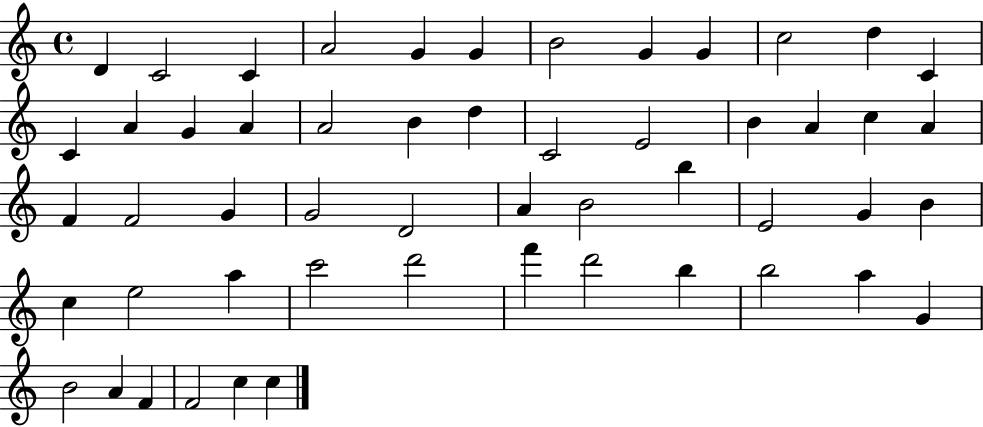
X:1
T:
M:C
L:1/8
K:C
D2 C4 C2 | A4 G2 G2 | B4 G2 G2 | c4 d2 C2 |
C2 A2 G2 A2 | A4 B2 d2 | C4 E4 | B2 A2 c2 A2 |
F2 F4 G2 | G4 D4 | A2 B4 b2 | E4 G2 B2 |
c2 e4 a2 | c'4 d'4 | f'2 d'4 b2 | b4 a2 G2 |
B4 A2 F2 | F4 c2 c2 |]